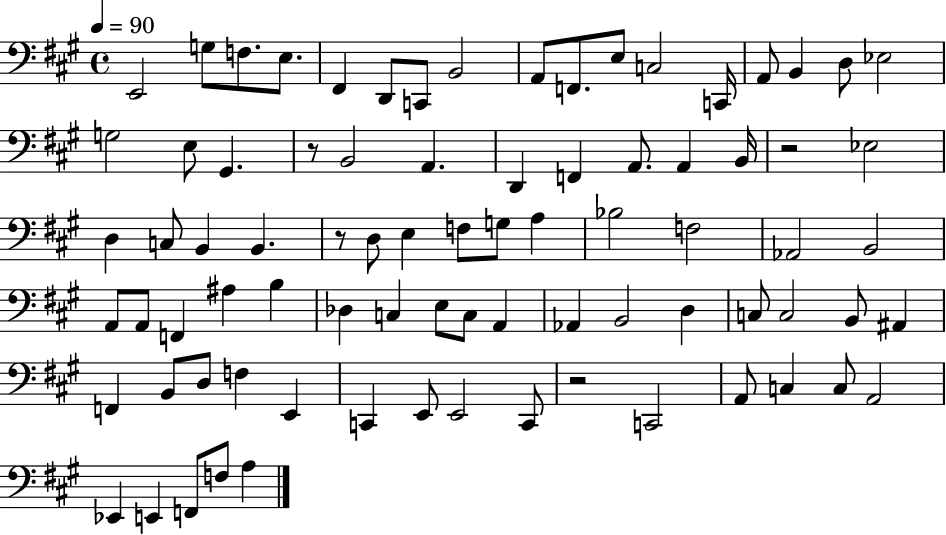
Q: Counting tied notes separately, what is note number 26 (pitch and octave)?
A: A2